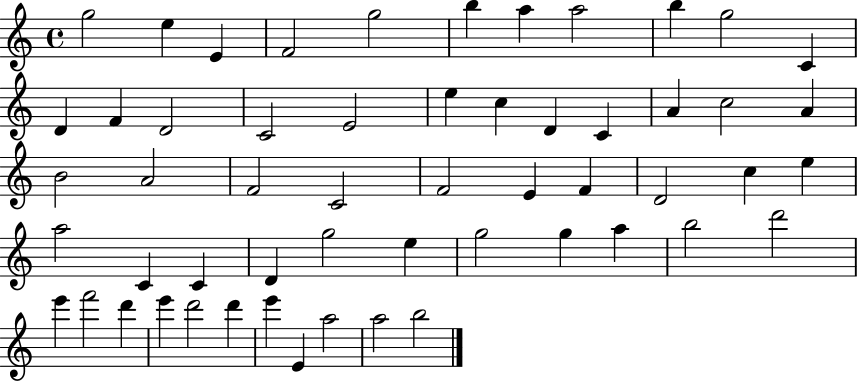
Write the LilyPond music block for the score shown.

{
  \clef treble
  \time 4/4
  \defaultTimeSignature
  \key c \major
  g''2 e''4 e'4 | f'2 g''2 | b''4 a''4 a''2 | b''4 g''2 c'4 | \break d'4 f'4 d'2 | c'2 e'2 | e''4 c''4 d'4 c'4 | a'4 c''2 a'4 | \break b'2 a'2 | f'2 c'2 | f'2 e'4 f'4 | d'2 c''4 e''4 | \break a''2 c'4 c'4 | d'4 g''2 e''4 | g''2 g''4 a''4 | b''2 d'''2 | \break e'''4 f'''2 d'''4 | e'''4 d'''2 d'''4 | e'''4 e'4 a''2 | a''2 b''2 | \break \bar "|."
}